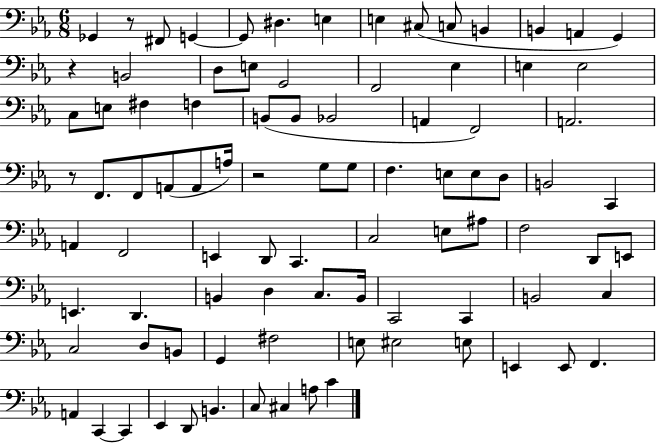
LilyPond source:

{
  \clef bass
  \numericTimeSignature
  \time 6/8
  \key ees \major
  ges,4 r8 fis,8 g,4~ | g,8 dis4. e4 | e4 cis8( c8 b,4 | b,4 a,4 g,4) | \break r4 b,2 | d8 e8 g,2 | f,2 ees4 | e4 e2 | \break c8 e8 fis4 f4 | b,8( b,8 bes,2 | a,4 f,2) | a,2. | \break r8 f,8. f,8 a,8( a,8 a16) | r2 g8 g8 | f4. e8 e8 d8 | b,2 c,4 | \break a,4 f,2 | e,4 d,8 c,4. | c2 e8 ais8 | f2 d,8 e,8 | \break e,4. d,4. | b,4 d4 c8. b,16 | c,2 c,4 | b,2 c4 | \break c2 d8 b,8 | g,4 fis2 | e8 eis2 e8 | e,4 e,8 f,4. | \break a,4 c,4~ c,4 | ees,4 d,8 b,4. | c8 cis4 a8 c'4 | \bar "|."
}